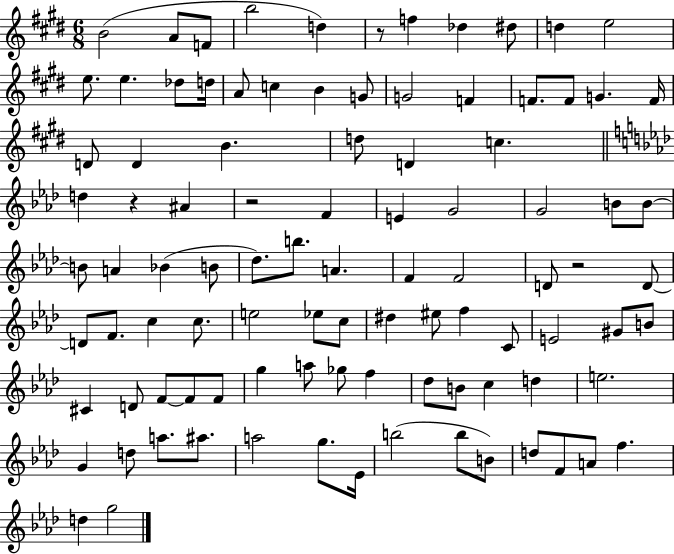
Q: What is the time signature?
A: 6/8